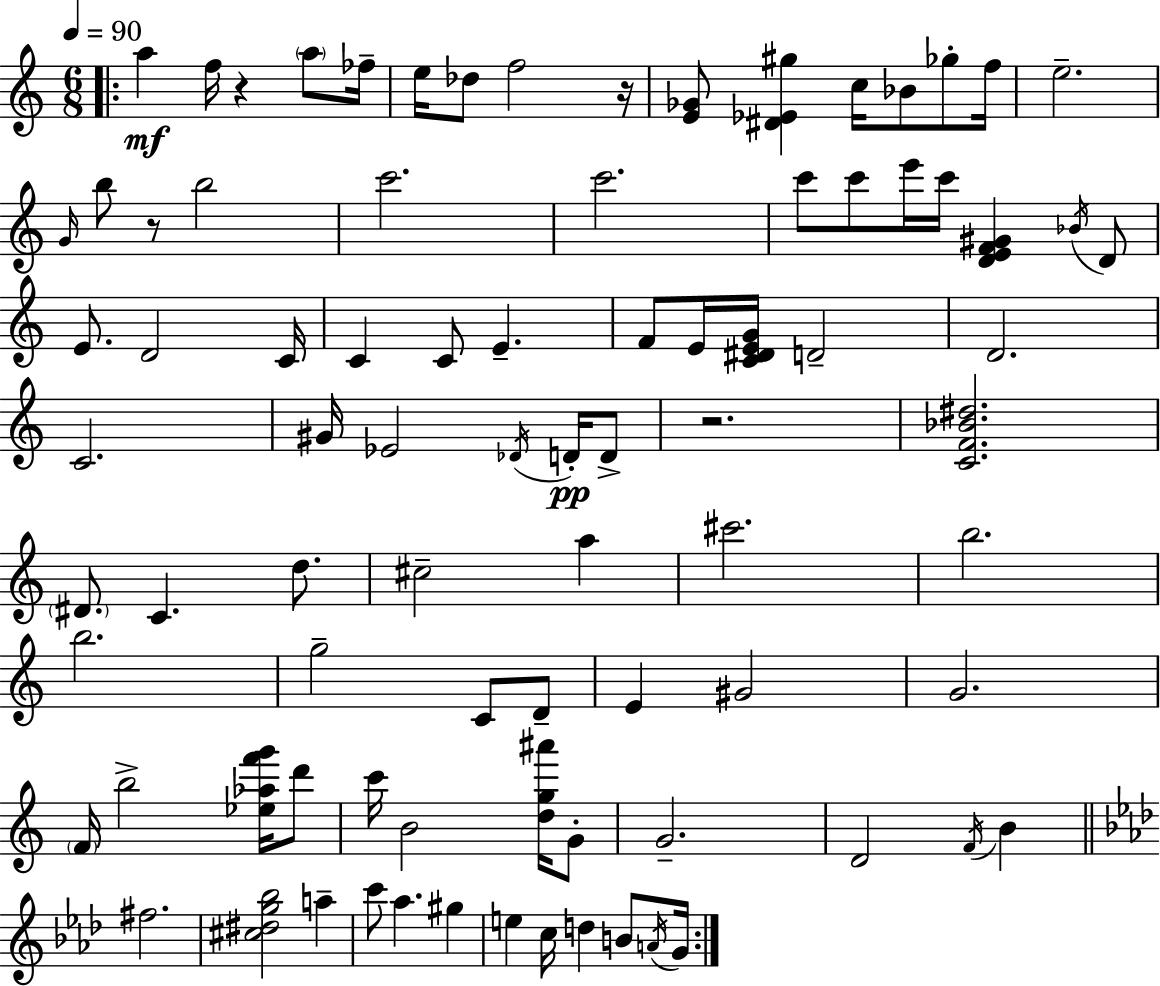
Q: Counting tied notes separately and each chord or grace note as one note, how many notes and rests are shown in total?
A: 86